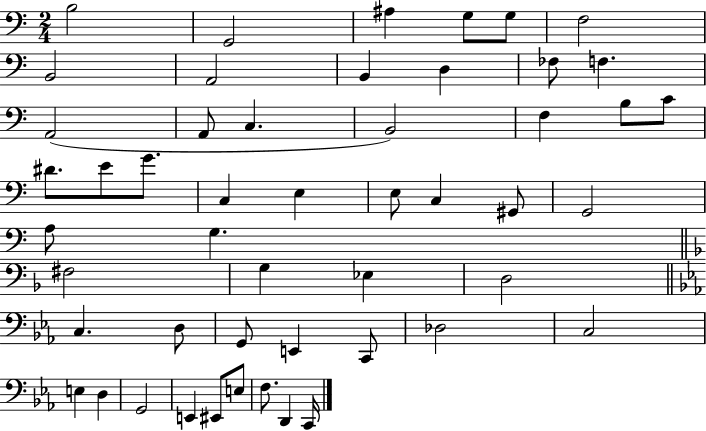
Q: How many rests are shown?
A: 0